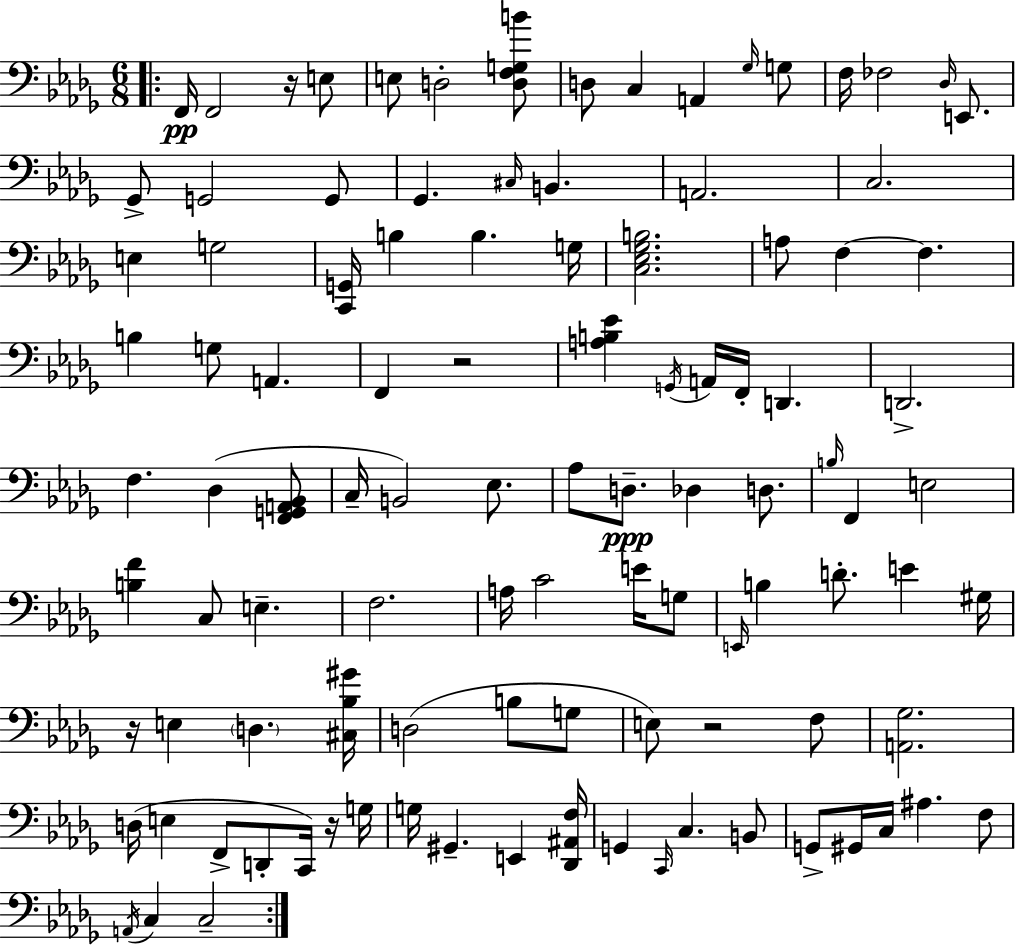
X:1
T:
M:6/8
L:1/8
K:Bbm clef=bass
|: !pp!F,,/2 F,,4 z/2 =E, | =E, .=D,4 [=D,F,=G,=B] | =D, C,2 =A,,2 {G,/2} =G, | F,/2 _F,4 {D,/2} =E,,3/2 |
!accent!G,, =G,,4 =G,, | G,,3 {^C,/2} =B,,3 | =A,,6 | C,6 |
=E,2 =G,4 | [C,,=G,,]/2 =B,2 =B,3 =G,/2 | [C,E,G,=B,]6 | =A, F,2- F,3 |
=B,2 =G, =A,,3 | F,,2 z4 | [=A,=B,E]2 {/=G,,/2} =A,,/2 .F,,/2 =D,,3 | !accent!=D,,6 |
F,3 (D,2 [F,,=G,,=A,,B,,] | !tenuto!C,/2 =B,,4) E,3/2 | A, !ppp!!tenuto!=D,3/2 _D,2 =D,3/2 | {=B,/2} F,,2 =E,4 |
[=B,F]2 C, !tenuto!=E,3 | F,6 | =A,/2 C4 =E/2 =G, | {=E,,/2} =B,2 .=D3/2 =E2 ^G,/2 |
z/2 =E,2 =D,3 [^C,B,^G]/2 | (=D,4 =B, =G, | =E,) z4 F, | [=A,,G,]6 |
(=D,/2 =E,2 !accent!F,, .=D,, C,,/2) z/2 =G,/2 | =G,/2 !tenuto!^G,,3 =E,,2 [D,,^A,,F,]/2 | =G,,2 {C,,/2} C,3 =B,, | !accent!=G,, ^G,,/2 C,/2 ^A,3 F, |
{/=A,,/2} C,2 !tenuto!C,4 :|